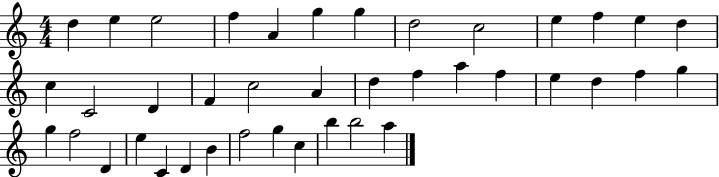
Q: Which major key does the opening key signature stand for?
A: C major